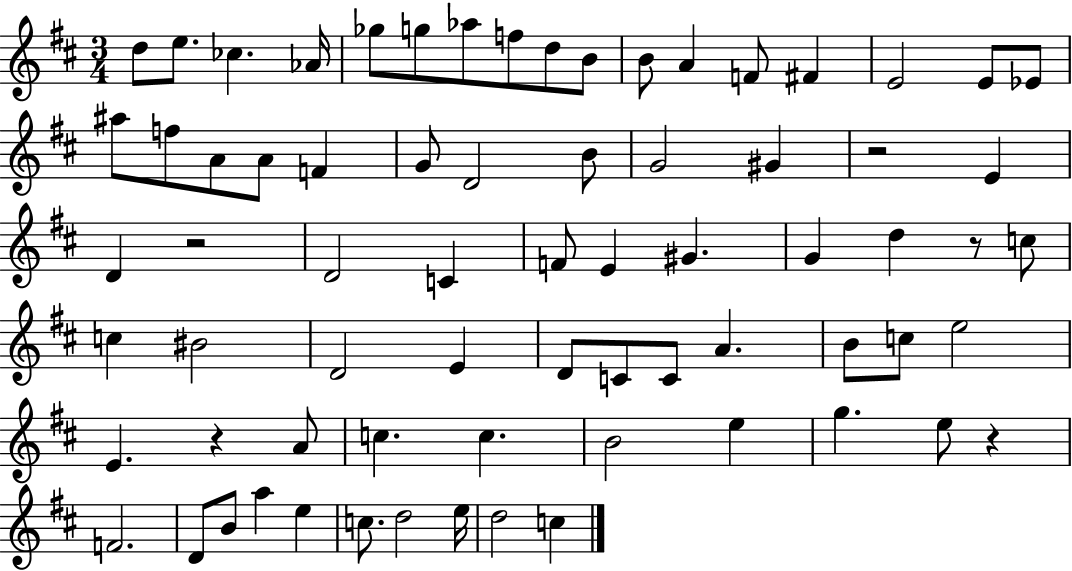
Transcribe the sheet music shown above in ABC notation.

X:1
T:
M:3/4
L:1/8
K:D
d e3/2 _c3 _A/2 | _g =g _a =f d B | B A2 =F ^F2 | E4 E _E |
^a =f =A =A =F2 | G D4 B | G4 ^G2 | z4 E2 |
D2 z4 | D4 =C2 | =F E2 ^G3 | G2 d2 z =c |
=c2 ^B4 | D4 E2 | D =C =C A3 | B =c e4 |
E3 z2 A | =c3 =c3 | B4 e2 | g3 e z2 |
=F6 | D B a2 e2 | =c3/2 d4 e/2 | d4 =c2 |]